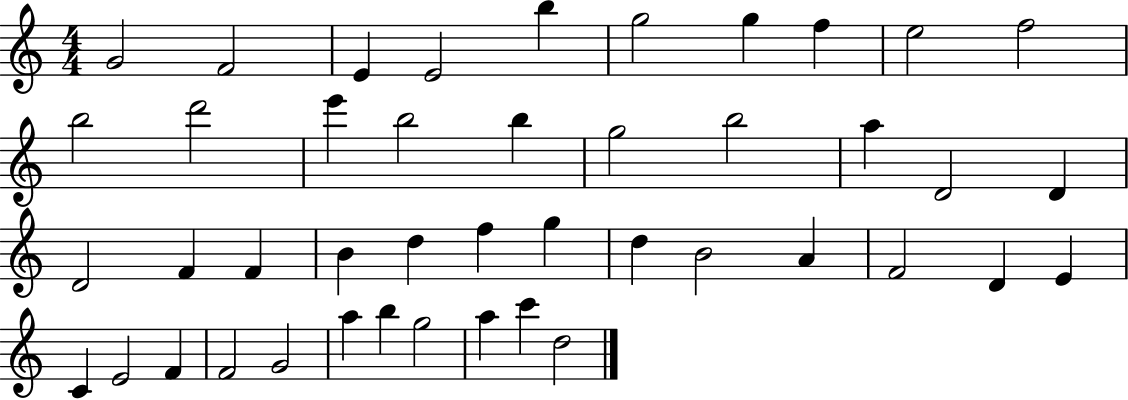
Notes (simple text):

G4/h F4/h E4/q E4/h B5/q G5/h G5/q F5/q E5/h F5/h B5/h D6/h E6/q B5/h B5/q G5/h B5/h A5/q D4/h D4/q D4/h F4/q F4/q B4/q D5/q F5/q G5/q D5/q B4/h A4/q F4/h D4/q E4/q C4/q E4/h F4/q F4/h G4/h A5/q B5/q G5/h A5/q C6/q D5/h